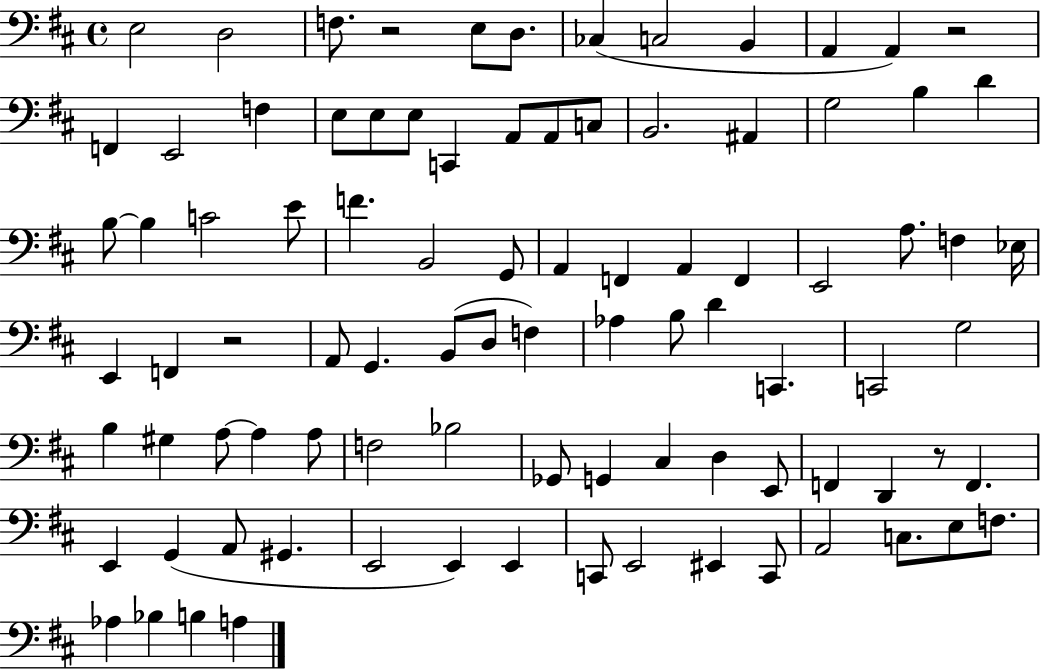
{
  \clef bass
  \time 4/4
  \defaultTimeSignature
  \key d \major
  e2 d2 | f8. r2 e8 d8. | ces4( c2 b,4 | a,4 a,4) r2 | \break f,4 e,2 f4 | e8 e8 e8 c,4 a,8 a,8 c8 | b,2. ais,4 | g2 b4 d'4 | \break b8~ b4 c'2 e'8 | f'4. b,2 g,8 | a,4 f,4 a,4 f,4 | e,2 a8. f4 ees16 | \break e,4 f,4 r2 | a,8 g,4. b,8( d8 f4) | aes4 b8 d'4 c,4. | c,2 g2 | \break b4 gis4 a8~ a4 a8 | f2 bes2 | ges,8 g,4 cis4 d4 e,8 | f,4 d,4 r8 f,4. | \break e,4 g,4( a,8 gis,4. | e,2 e,4) e,4 | c,8 e,2 eis,4 c,8 | a,2 c8. e8 f8. | \break aes4 bes4 b4 a4 | \bar "|."
}